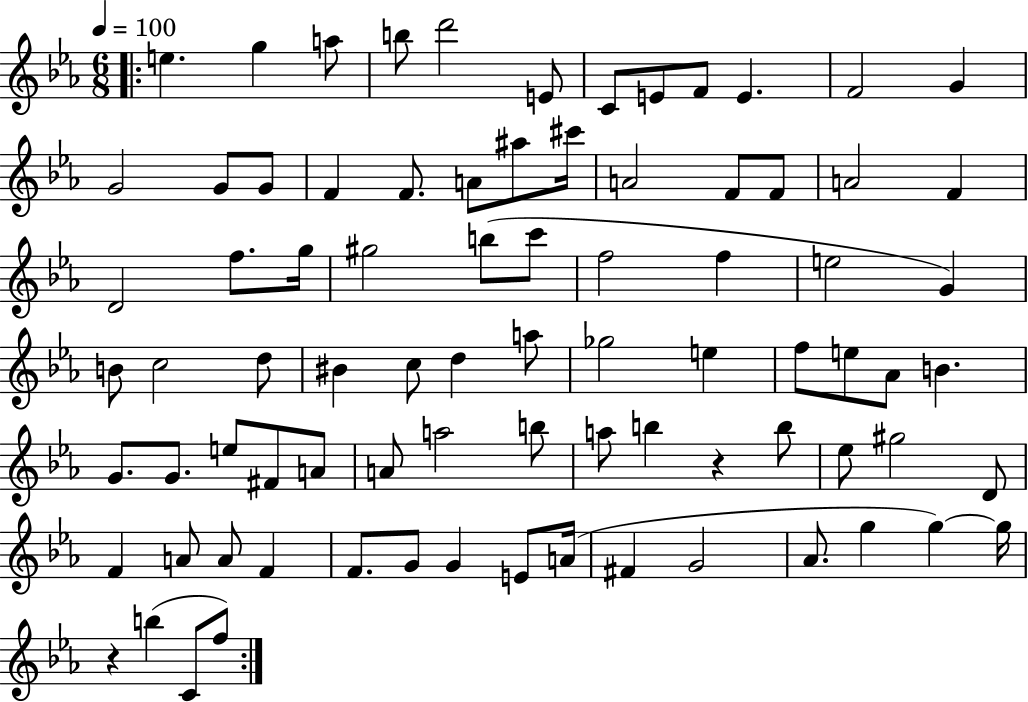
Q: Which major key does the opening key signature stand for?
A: Eb major